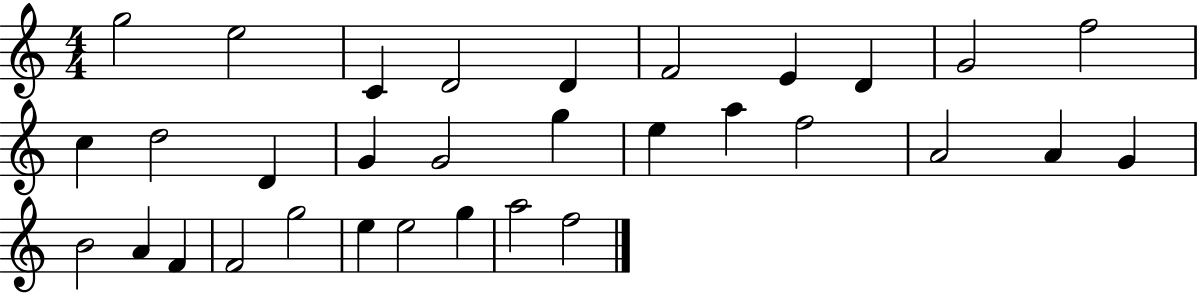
X:1
T:
M:4/4
L:1/8
K:C
g4 e4 | C2 D4 D2 | F4 E2 D2 | G4 f4 |
c2 d4 D2 | G2 G4 g2 | e2 a2 f4 | A4 A2 G2 |
B4 A2 F2 | F4 g4 | e2 e4 g2 | a4 f4 |]